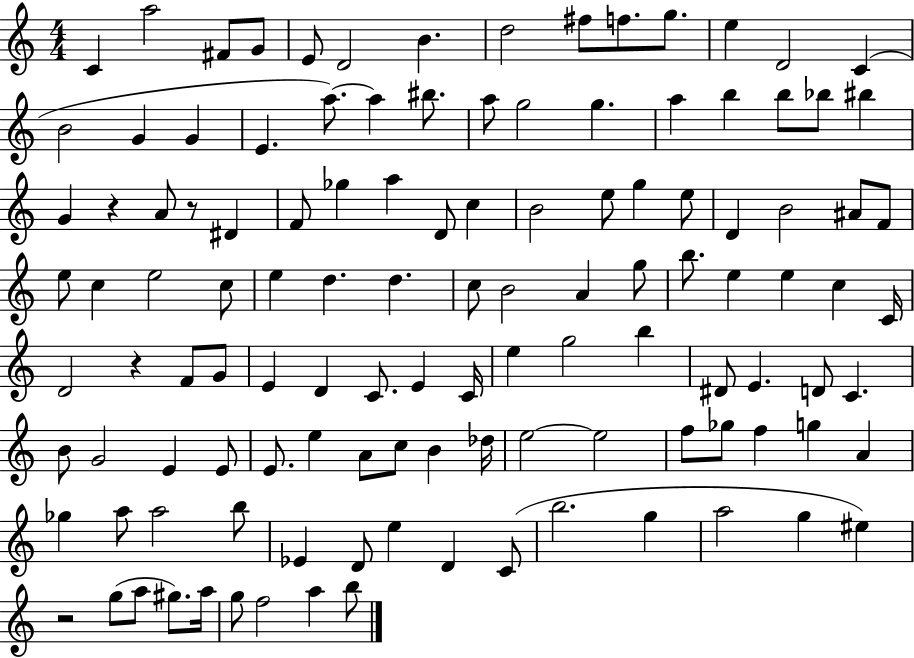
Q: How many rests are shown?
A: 4